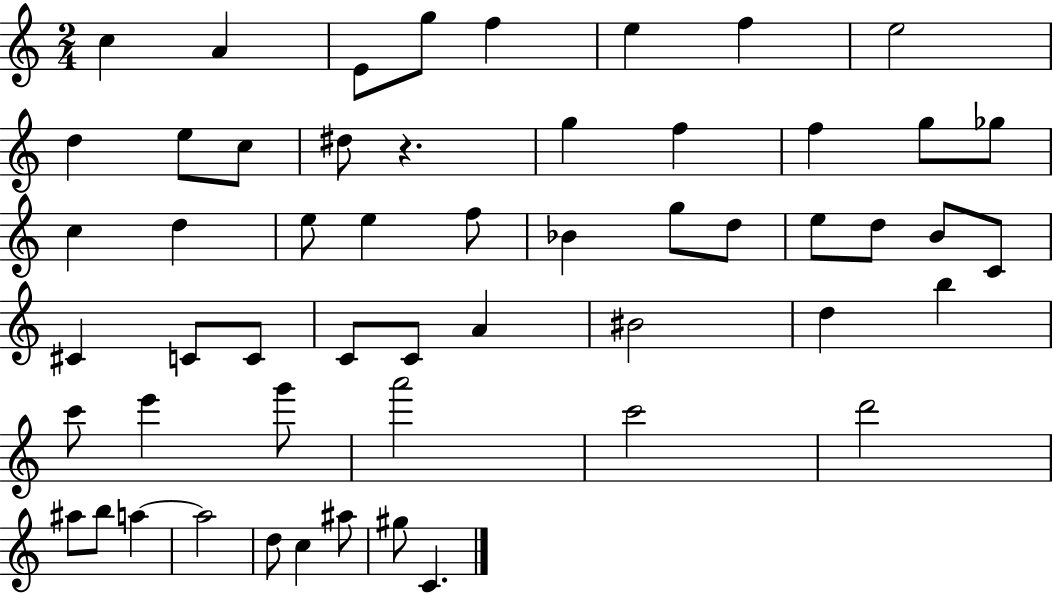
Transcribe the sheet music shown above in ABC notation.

X:1
T:
M:2/4
L:1/8
K:C
c2 A2 | E g f2 | e2 f2 | e4 |
d2 e c | ^d z3 | g2 f2 | f2 g _g |
c2 d2 | e e2 f | _B2 g d | e d B C |
^C2 =C =C | C C A2 | ^B4 | d2 b2 |
c' e'2 g' | a'4 | c'4 | d'4 |
^a b =a2- | a4 | d c2 ^a | ^g C3 |]